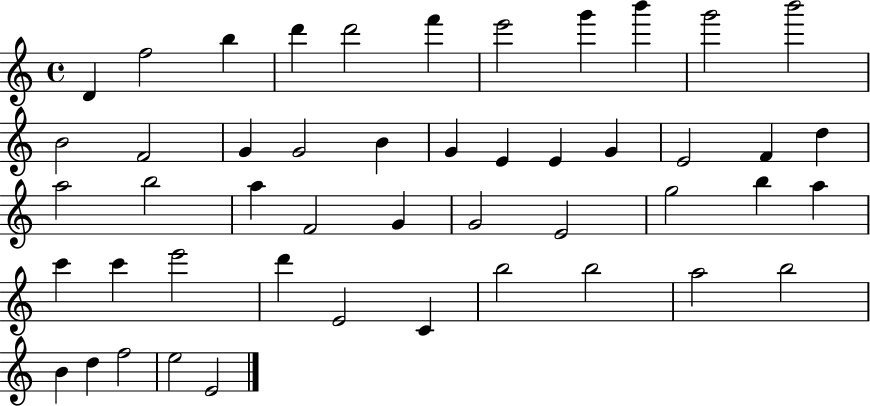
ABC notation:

X:1
T:
M:C
L:1/8
K:C
D2 f4 b2 | d'2 d'4 f'2 | e'4 g'2 b'2 | g'4 b'4 |
B4 F4 | G2 G4 B2 | G2 E2 E2 G2 | E4 F2 d2 |
a4 b4 | a2 F4 G2 | G4 E4 | g4 b2 a2 |
c'2 c'2 e'4 | d'2 E4 C2 | b4 b4 | a4 b4 |
B2 d2 f4 | e4 E4 |]